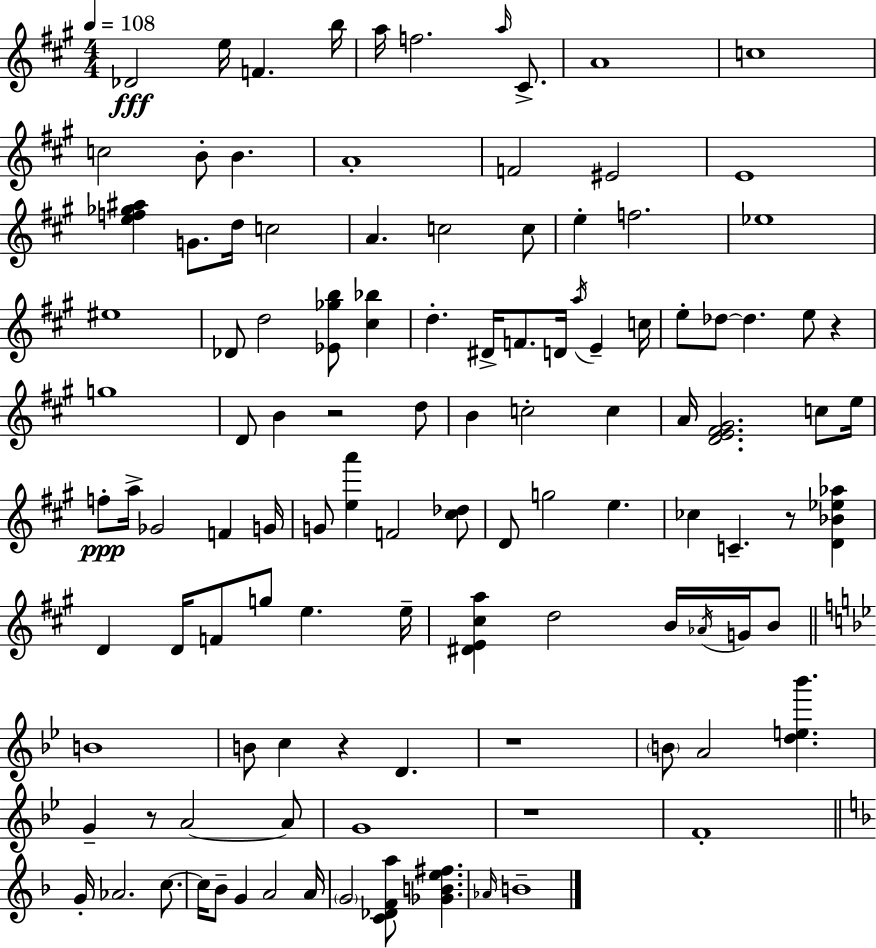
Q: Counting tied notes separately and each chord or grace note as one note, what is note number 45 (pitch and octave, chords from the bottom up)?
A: D4